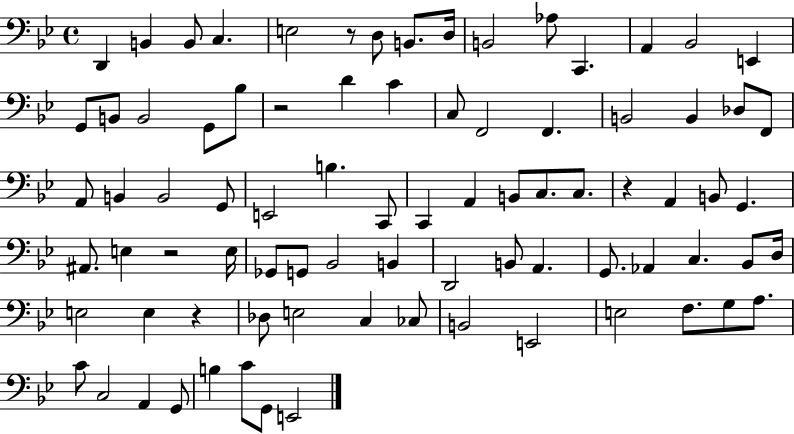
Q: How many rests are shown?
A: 5